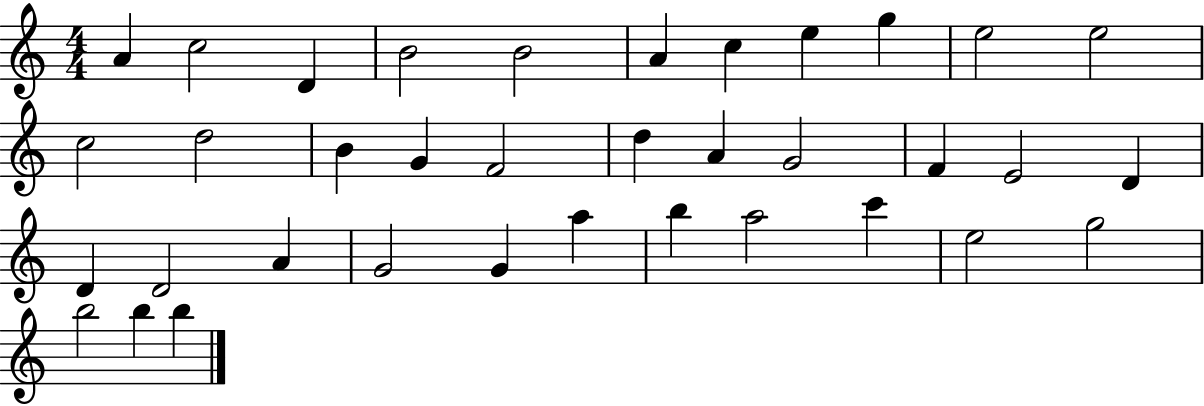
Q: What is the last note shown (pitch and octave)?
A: B5